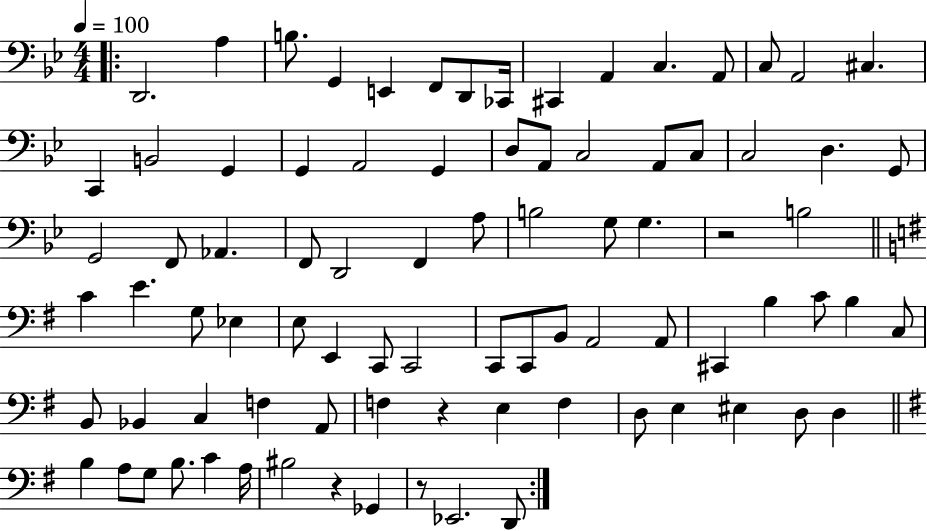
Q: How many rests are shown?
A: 4